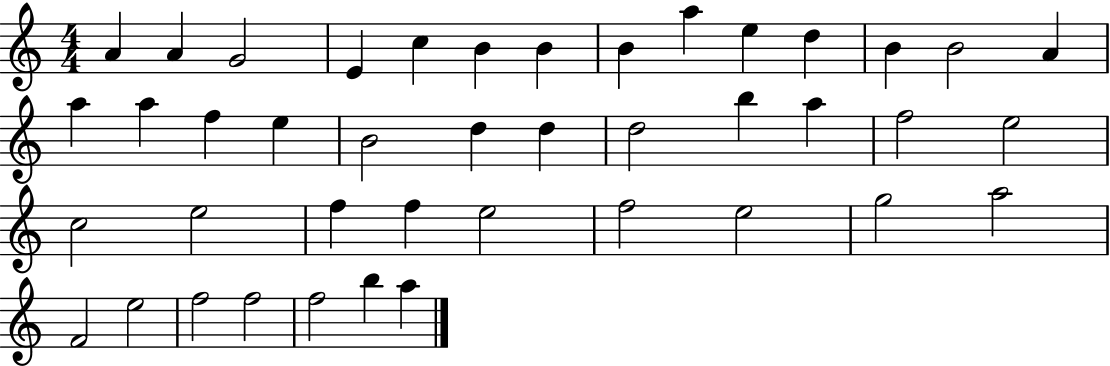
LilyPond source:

{
  \clef treble
  \numericTimeSignature
  \time 4/4
  \key c \major
  a'4 a'4 g'2 | e'4 c''4 b'4 b'4 | b'4 a''4 e''4 d''4 | b'4 b'2 a'4 | \break a''4 a''4 f''4 e''4 | b'2 d''4 d''4 | d''2 b''4 a''4 | f''2 e''2 | \break c''2 e''2 | f''4 f''4 e''2 | f''2 e''2 | g''2 a''2 | \break f'2 e''2 | f''2 f''2 | f''2 b''4 a''4 | \bar "|."
}